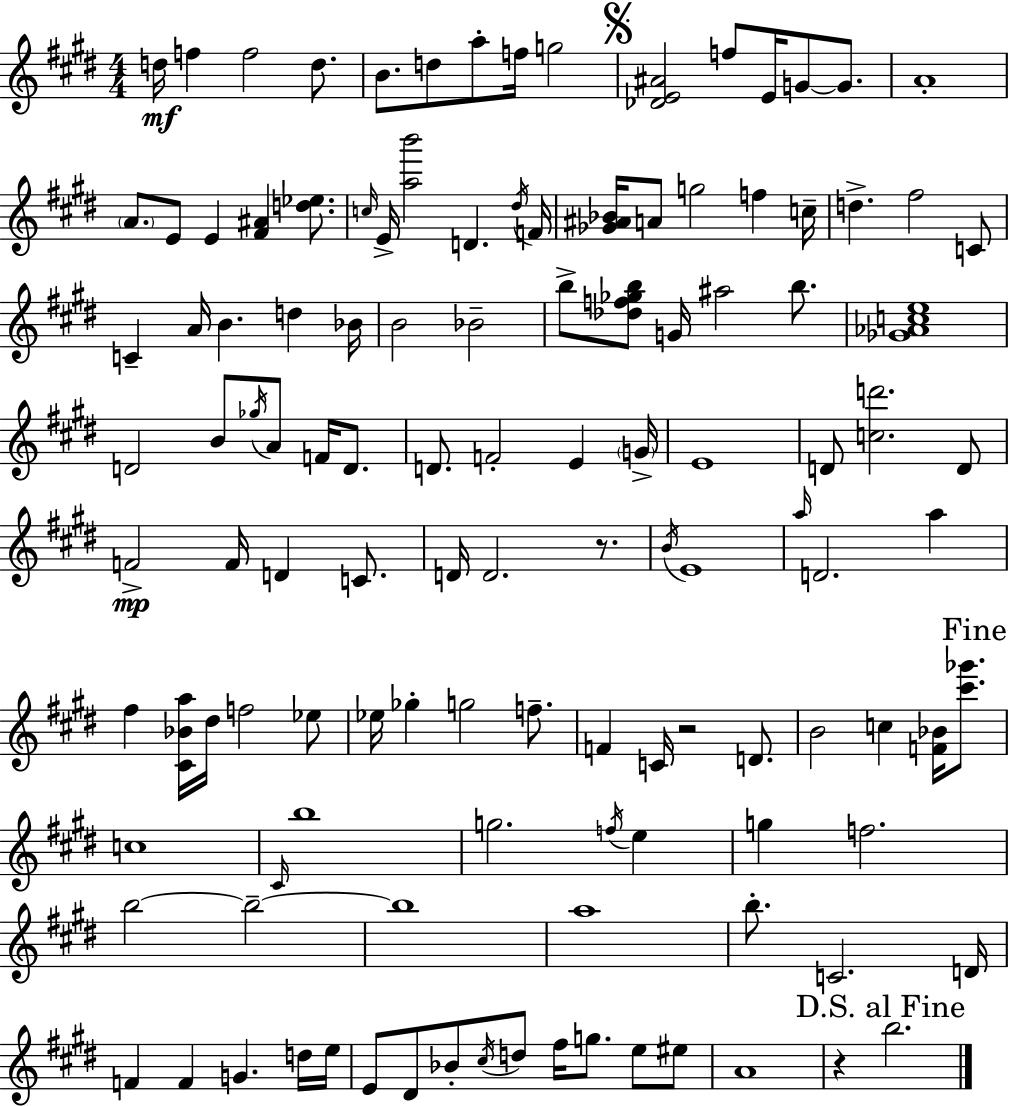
D5/s F5/q F5/h D5/e. B4/e. D5/e A5/e F5/s G5/h [Db4,E4,A#4]/h F5/e E4/s G4/e G4/e. A4/w A4/e. E4/e E4/q [F#4,A#4]/q [D5,Eb5]/e. {C5/s} E4/s [A5,B6]/h D4/q. {D#5/s} F4/s [Gb4,A#4,Bb4]/s A4/e G5/h F5/q C5/s D5/q. F#5/h C4/e C4/q A4/s B4/q. D5/q Bb4/s B4/h Bb4/h B5/e [Db5,F5,Gb5,B5]/e G4/s A#5/h B5/e. [Gb4,Ab4,C5,E5]/w D4/h B4/e {Gb5/s} A4/e F4/s D4/e. D4/e. F4/h E4/q G4/s E4/w D4/e [C5,D6]/h. D4/e F4/h F4/s D4/q C4/e. D4/s D4/h. R/e. {B4/s} E4/w {A5/s} D4/h. A5/q F#5/q [C#4,Bb4,A5]/s D#5/s F5/h Eb5/e Eb5/s Gb5/q G5/h F5/e. F4/q C4/s R/h D4/e. B4/h C5/q [F4,Bb4]/s [C#6,Gb6]/e. C5/w {C#4/s} B5/w G5/h. {F5/s} E5/q G5/q F5/h. B5/h B5/h B5/w A5/w B5/e. C4/h. D4/s F4/q F4/q G4/q. D5/s E5/s E4/e D#4/e Bb4/e {C#5/s} D5/e F#5/s G5/e. E5/e E#5/e A4/w R/q B5/h.